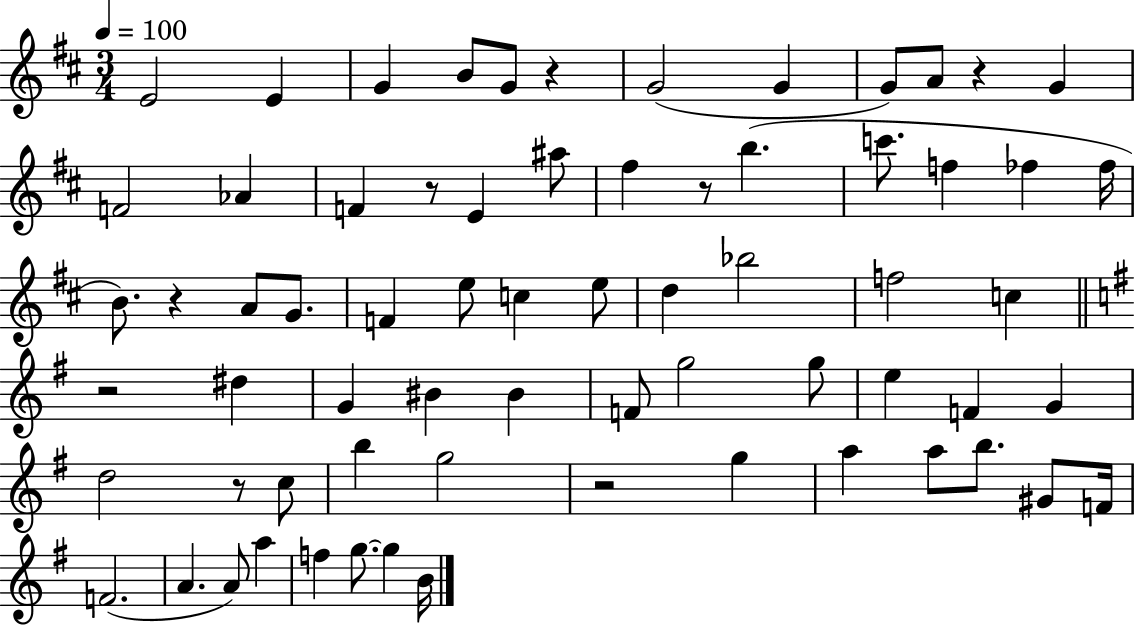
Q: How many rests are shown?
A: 8